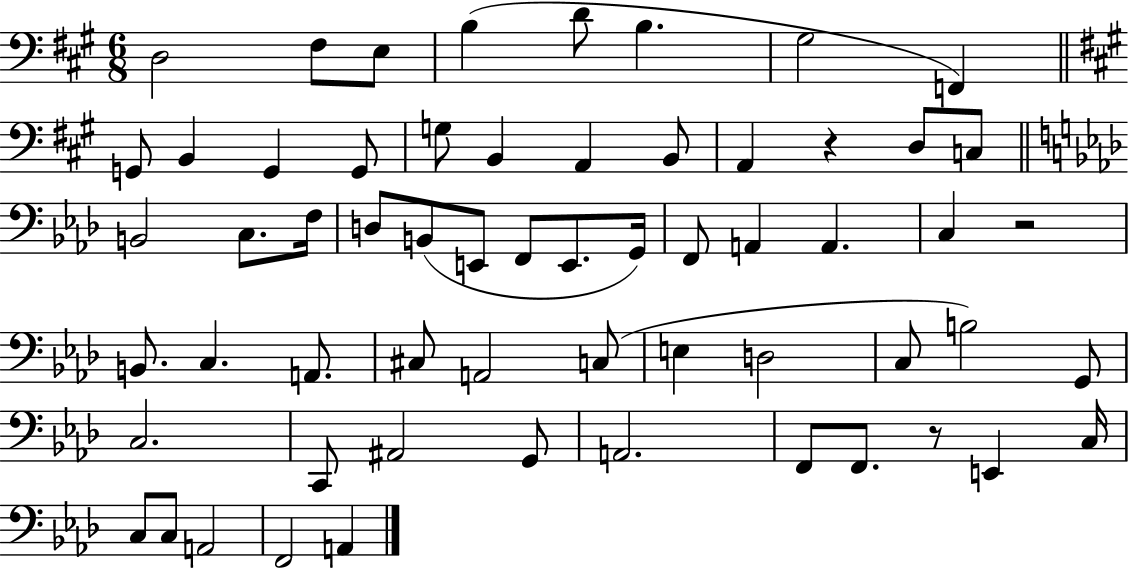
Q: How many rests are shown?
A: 3